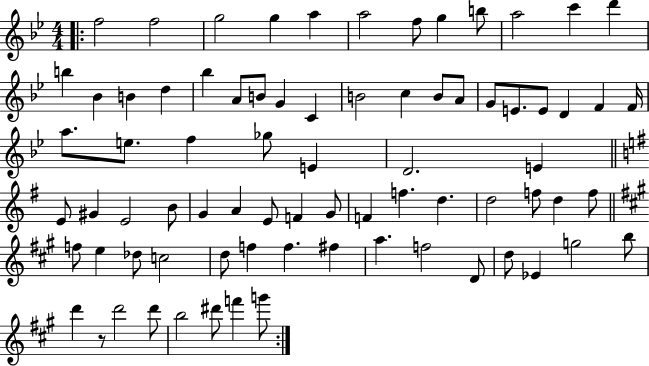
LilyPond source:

{
  \clef treble
  \numericTimeSignature
  \time 4/4
  \key bes \major
  \repeat volta 2 { \bar ".|:" f''2 f''2 | g''2 g''4 a''4 | a''2 f''8 g''4 b''8 | a''2 c'''4 d'''4 | \break b''4 bes'4 b'4 d''4 | bes''4 a'8 b'8 g'4 c'4 | b'2 c''4 b'8 a'8 | g'8 e'8. e'8 d'4 f'4 f'16 | \break a''8. e''8. f''4 ges''8 e'4 | d'2. e'4 | \bar "||" \break \key g \major e'8 gis'4 e'2 b'8 | g'4 a'4 e'8 f'4 g'8 | f'4 f''4. d''4. | d''2 f''8 d''4 f''8 | \break \bar "||" \break \key a \major f''8 e''4 des''8 c''2 | d''8 f''4 f''4. fis''4 | a''4. f''2 d'8 | d''8 ees'4 g''2 b''8 | \break d'''4 r8 d'''2 d'''8 | b''2 dis'''8 f'''4 g'''8 | }
}